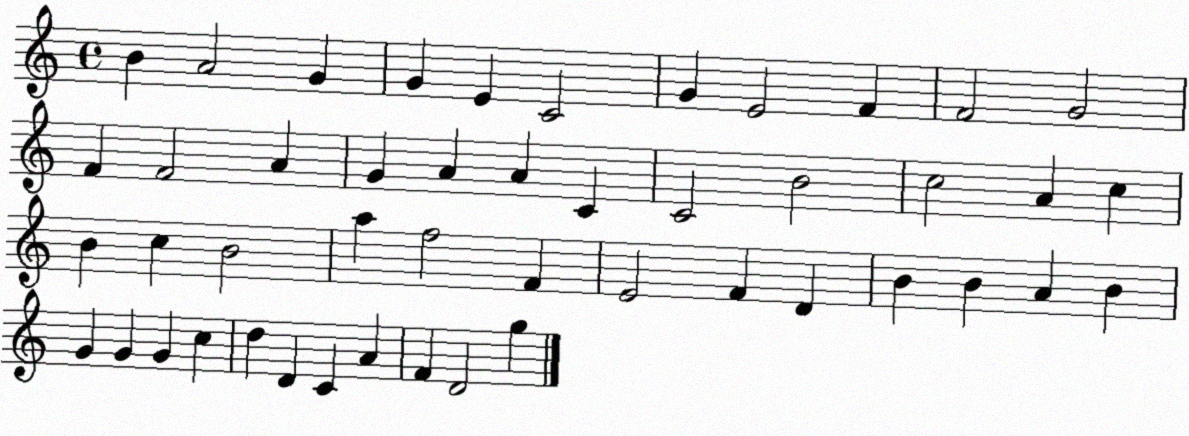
X:1
T:
M:C
L:1/8
K:C
B2 A4 G2 | G2 E2 C4 | G2 E4 F2 | F4 G4 |
F2 F4 A2 | G2 A2 A2 C2 | C4 B4 | c4 A2 c2 |
B2 c2 B4 | a2 f4 F2 | E4 F2 D2 | B2 B2 A2 B2 |
G2 G2 G2 c2 | d2 D2 C2 A2 | F2 D4 g2 |]